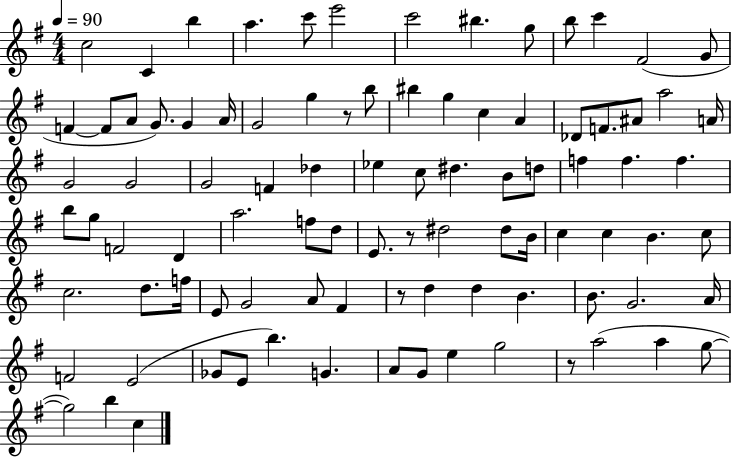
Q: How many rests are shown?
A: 4